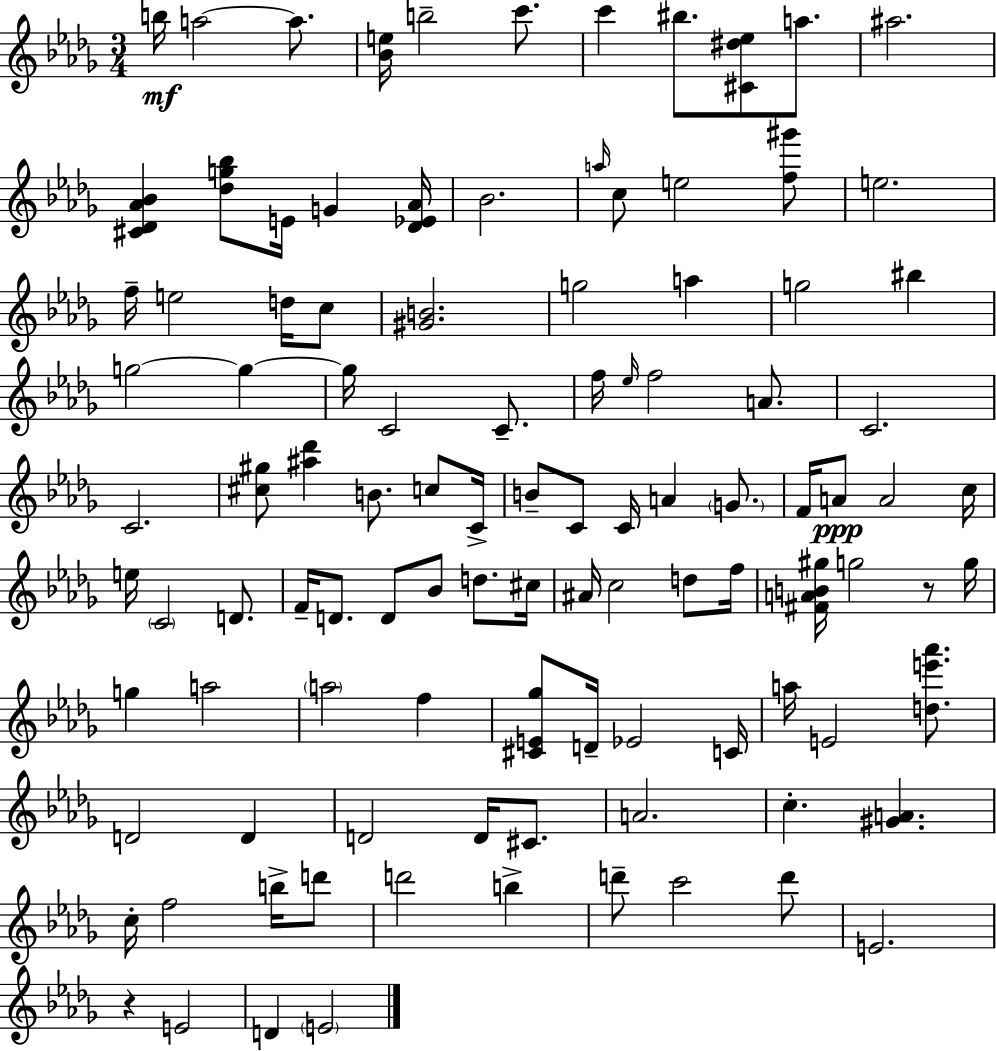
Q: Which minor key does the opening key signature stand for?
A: Bb minor